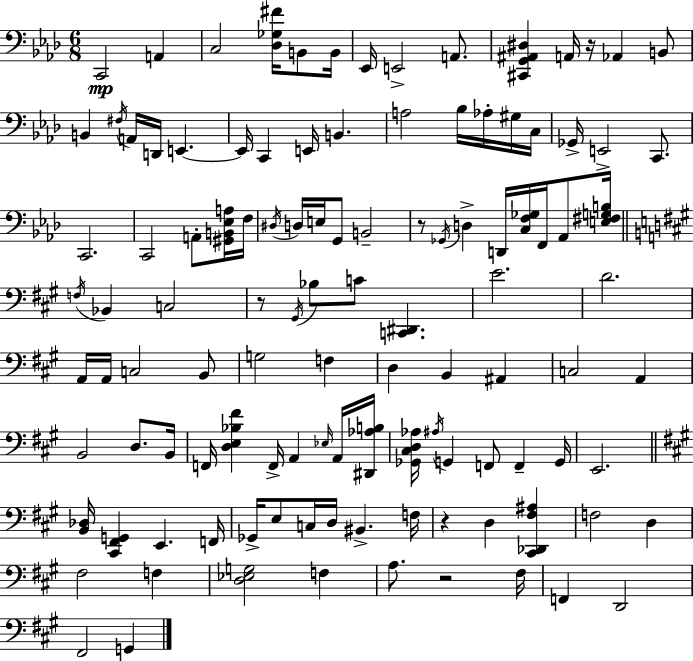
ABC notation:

X:1
T:
M:6/8
L:1/8
K:Ab clef=bass
!mp!C,,4 =A,,2 | C,4 [D,_G,^F]/2 =B,, =B,,/2 | E,,/2 !accent!=E,,4 =A,,3/2 | [^C,,G,,^A,,^D,]2 =A,,/2 z/2 _A,,2 =B,, |
=B,,2 {/^F,/2} =A,,/2 =D,,/2 =E,,3- | =E,,/2 C,,2 =E,,/2 =B,,3 | =A,4 B,/2 ._A,/2 ^G,/2 C,/2 | !accent!_G,,/2 !accent!=E,,4 C,,3/2 |
C,,6 | C,,4 .=A,, [^G,,=B,,E,=A,]/2 F,/2 | {/^D,/2} =D,/2 =E,/2 G,, !tenuto!=B,,4 | z {/_G,,/2} !accent!=D,2 =D,,/2 [C,F,_G,]/2 F,,/2 A,, [=E,^F,=G,=B,]/2 ||
K:A clef=bass
{/=F,/2} _B,,2 =C,4 | z {/G,,/2} _B, =C [=C,,^D,,]3 | E6 | D6 |
A,,/2 A,,/2 =C,4 B,, | =G,4 =F,2 | D,2 B,,2 ^A,,2 | =C,4 A,,2 |
B,,4 D,3/2 B,,/2 | =F,,/2 [D,E,_B,^F]2 !accent!=F,,/2 A,,2 {_E,/2} A,,/2 [^D,,_A,=B,]/2 | [_G,,C,D,_A,]/2 {/^A,/2} =G,,2 =F,, !tenuto!=F,,2 =G,,/2 | E,,6 ||
K:A clef=bass
[B,,_D,]/2 [C,,F,,=G,,]2 E,,3 =F,,/2 | !accent!_G,,/2 E, =C,/2 D,/2 !accent!^B,,3 =F,/2 | z2 D,2 [C,,_D,,F,^A,]2 | =F,4 D,2 |
F,4 =F,2 | [D,_E,=G,]4 =F,2 | A,3/2 z4 F,/2 | =F,,2 D,,4 |
F,,4 =G,,2 |]